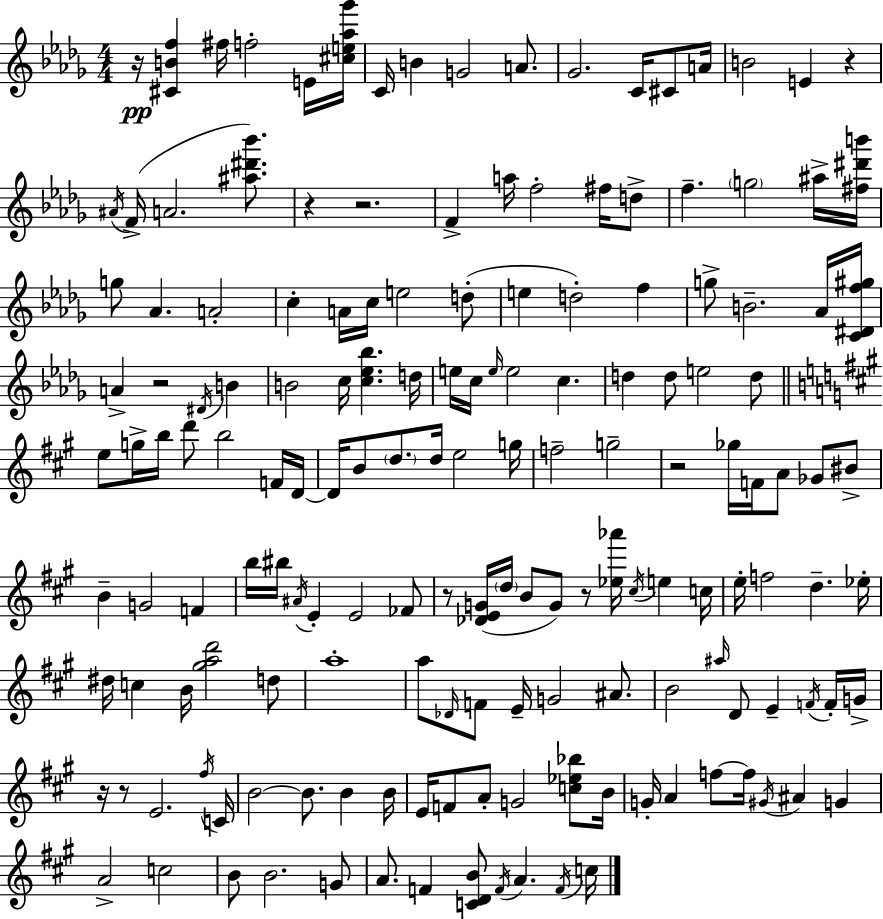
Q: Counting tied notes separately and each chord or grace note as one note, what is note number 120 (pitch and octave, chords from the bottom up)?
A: E4